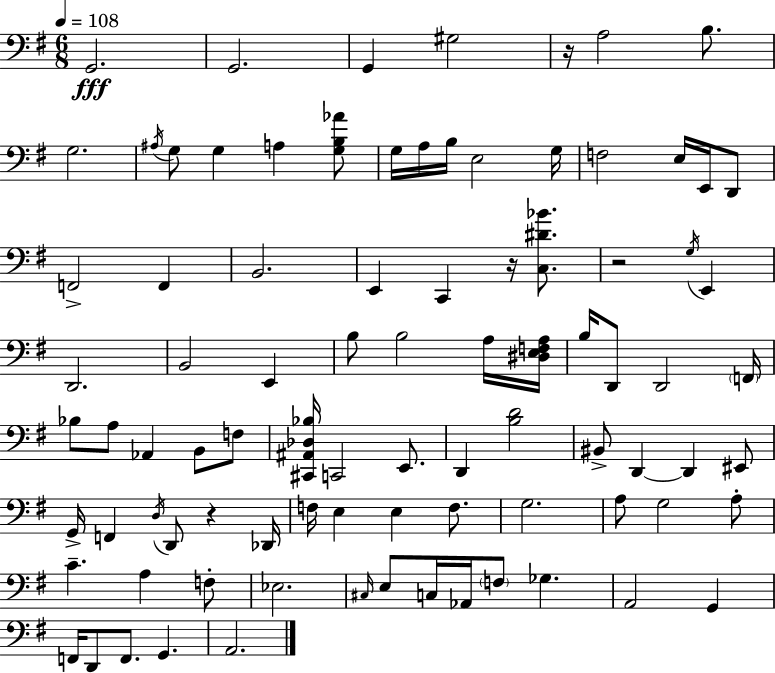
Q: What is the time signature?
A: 6/8